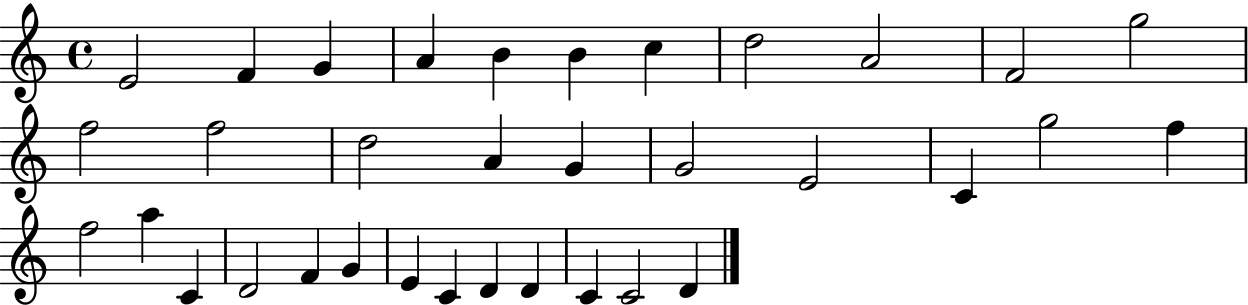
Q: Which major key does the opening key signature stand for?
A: C major